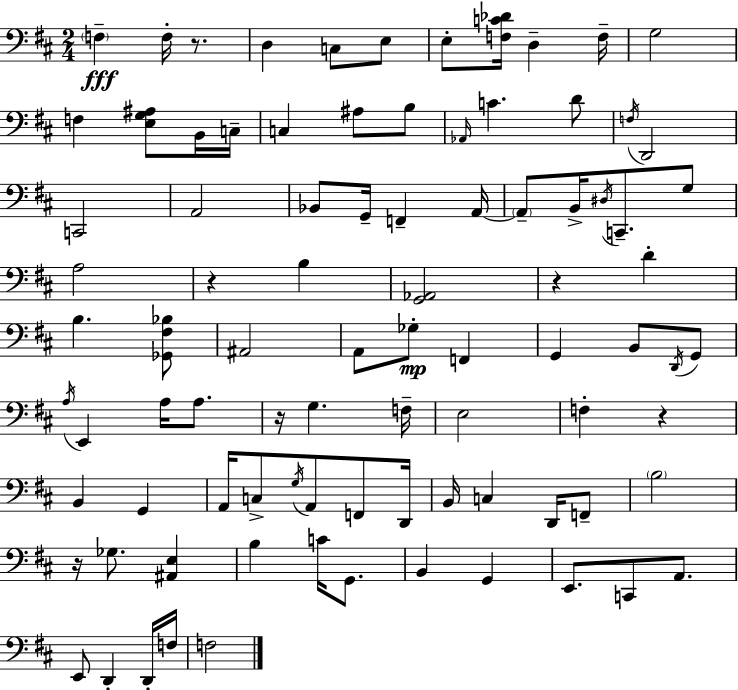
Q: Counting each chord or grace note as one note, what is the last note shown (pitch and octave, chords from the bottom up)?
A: F3